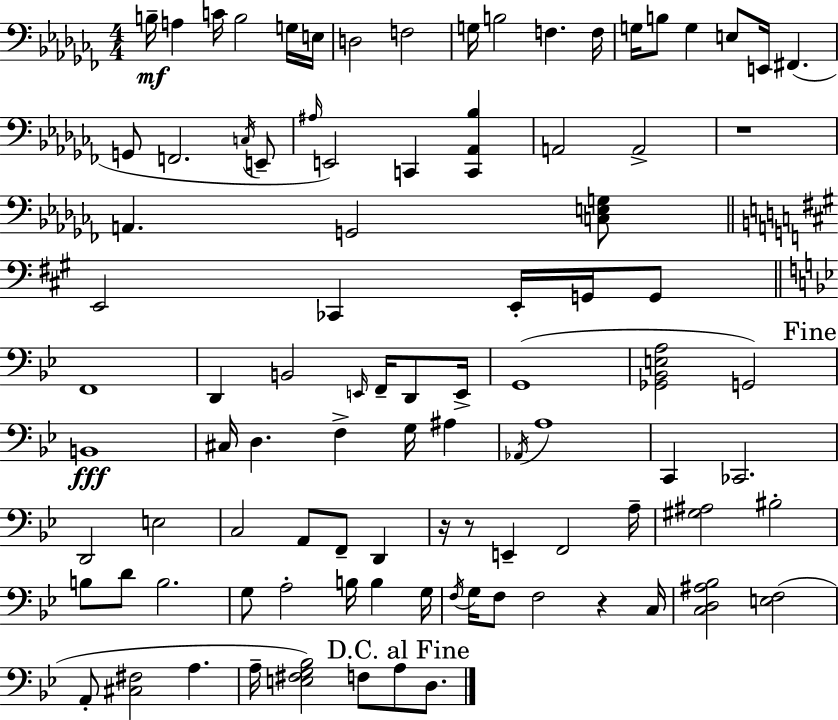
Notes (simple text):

B3/s A3/q C4/s B3/h G3/s E3/s D3/h F3/h G3/s B3/h F3/q. F3/s G3/s B3/e G3/q E3/e E2/s F#2/q. G2/e F2/h. {C3/s} E2/e {A#3/s} E2/h C2/q [C2,Ab2,Bb3]/q A2/h A2/h R/w A2/q. G2/h [C3,E3,G3]/e E2/h Cb2/q E2/s G2/s G2/e F2/w D2/q B2/h {E2/s} F2/s D2/e E2/s G2/w [Gb2,Bb2,E3,A3]/h G2/h B2/w C#3/s D3/q. F3/q G3/s A#3/q {Ab2/s} A3/w C2/q Cb2/h. D2/h E3/h C3/h A2/e F2/e D2/q R/s R/e E2/q F2/h A3/s [G#3,A#3]/h B#3/h B3/e D4/e B3/h. G3/e A3/h B3/s B3/q G3/s {F3/s} G3/s F3/e F3/h R/q C3/s [C3,D3,A#3,Bb3]/h [E3,F3]/h A2/e [C#3,F#3]/h A3/q. A3/s [E3,F#3,G3,Bb3]/h F3/e A3/e D3/e.